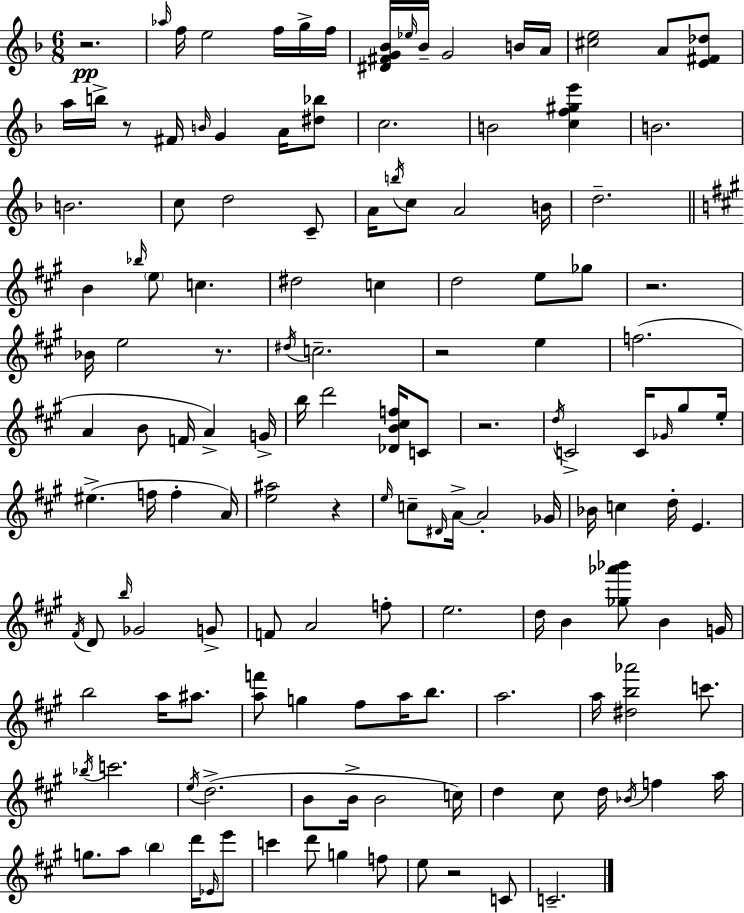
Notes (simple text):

R/h. {Ab5/s} F5/s E5/h F5/s G5/s F5/s [D#4,F#4,G4,Bb4]/s {Eb5/s} Bb4/s G4/h B4/s A4/s [C#5,E5]/h A4/e [E4,F#4,Db5]/e A5/s B5/s R/e F#4/s {B4/s} G4/q A4/s [D#5,Bb5]/e C5/h. B4/h [C5,F5,G#5,E6]/q B4/h. B4/h. C5/e D5/h C4/e A4/s {B5/s} C5/e A4/h B4/s D5/h. B4/q {Bb5/s} E5/e C5/q. D#5/h C5/q D5/h E5/e Gb5/e R/h. Bb4/s E5/h R/e. {D#5/s} C5/h. R/h E5/q F5/h. A4/q B4/e F4/s A4/q G4/s B5/s D6/h [Db4,B4,C#5,F5]/s C4/e R/h. {D5/s} C4/h C4/s {Gb4/s} G#5/e E5/s E#5/q. F5/s F5/q A4/s [E5,A#5]/h R/q {E5/s} C5/e {D#4/s} A4/s A4/h Gb4/s Bb4/s C5/q D5/s E4/q. {F#4/s} D4/e {B5/s} Gb4/h G4/e F4/e A4/h F5/e E5/h. D5/s B4/q [Gb5,Ab6,Bb6]/e B4/q G4/s B5/h A5/s A#5/e. [A5,F6]/e G5/q F#5/e A5/s B5/e. A5/h. A5/s [D#5,B5,Ab6]/h C6/e. {Bb5/s} C6/h. {E5/s} D5/h. B4/e B4/s B4/h C5/s D5/q C#5/e D5/s {Bb4/s} F5/q A5/s G5/e. A5/e B5/q D6/s {Eb4/s} E6/e C6/q D6/e G5/q F5/e E5/e R/h C4/e C4/h.